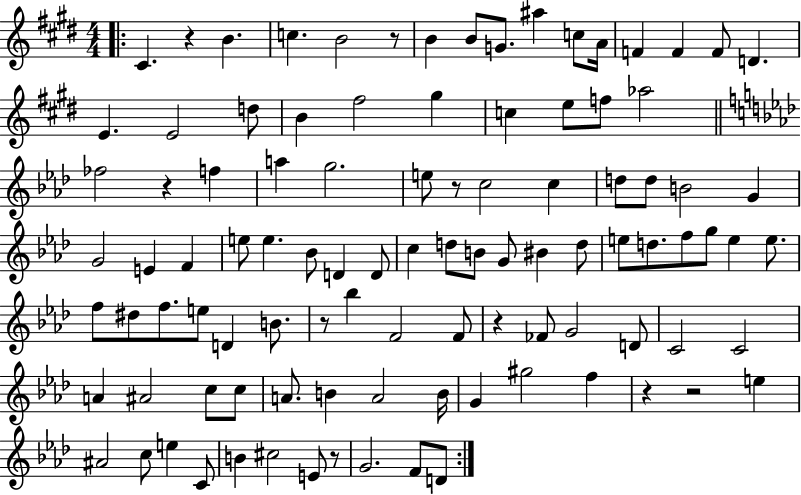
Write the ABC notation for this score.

X:1
T:
M:4/4
L:1/8
K:E
|: C3 z2 B3 | =c3 B4 z | B2 B =G3/2 ^a2 =c =A/2 | =F2 =F2 =F =D3 |
E3 E4 =d | B2 f4 g2 | =c2 e =f _a4 ||
K:Ab
_f4 z2 =f2 | =a2 g6 | =e z c4 c2 | =d =d =B4 G2 |
G4 =E2 F2 | =e =e3 B =D2 =D | c2 =d =B G ^B2 =d | =e =d3/2 f g =e2 =e3/2 |
f ^d f3/2 =e =D2 =B3/2 | z b2 F4 F | z2 _F G4 =D | C4 C4 |
=A2 ^A4 c c | =A3/2 =B2 =A4 =B/2 | G2 ^g4 f2 | z2 z4 =e2 |
^A4 c =e2 C | =B2 ^c4 =E z | G6 F =D :|